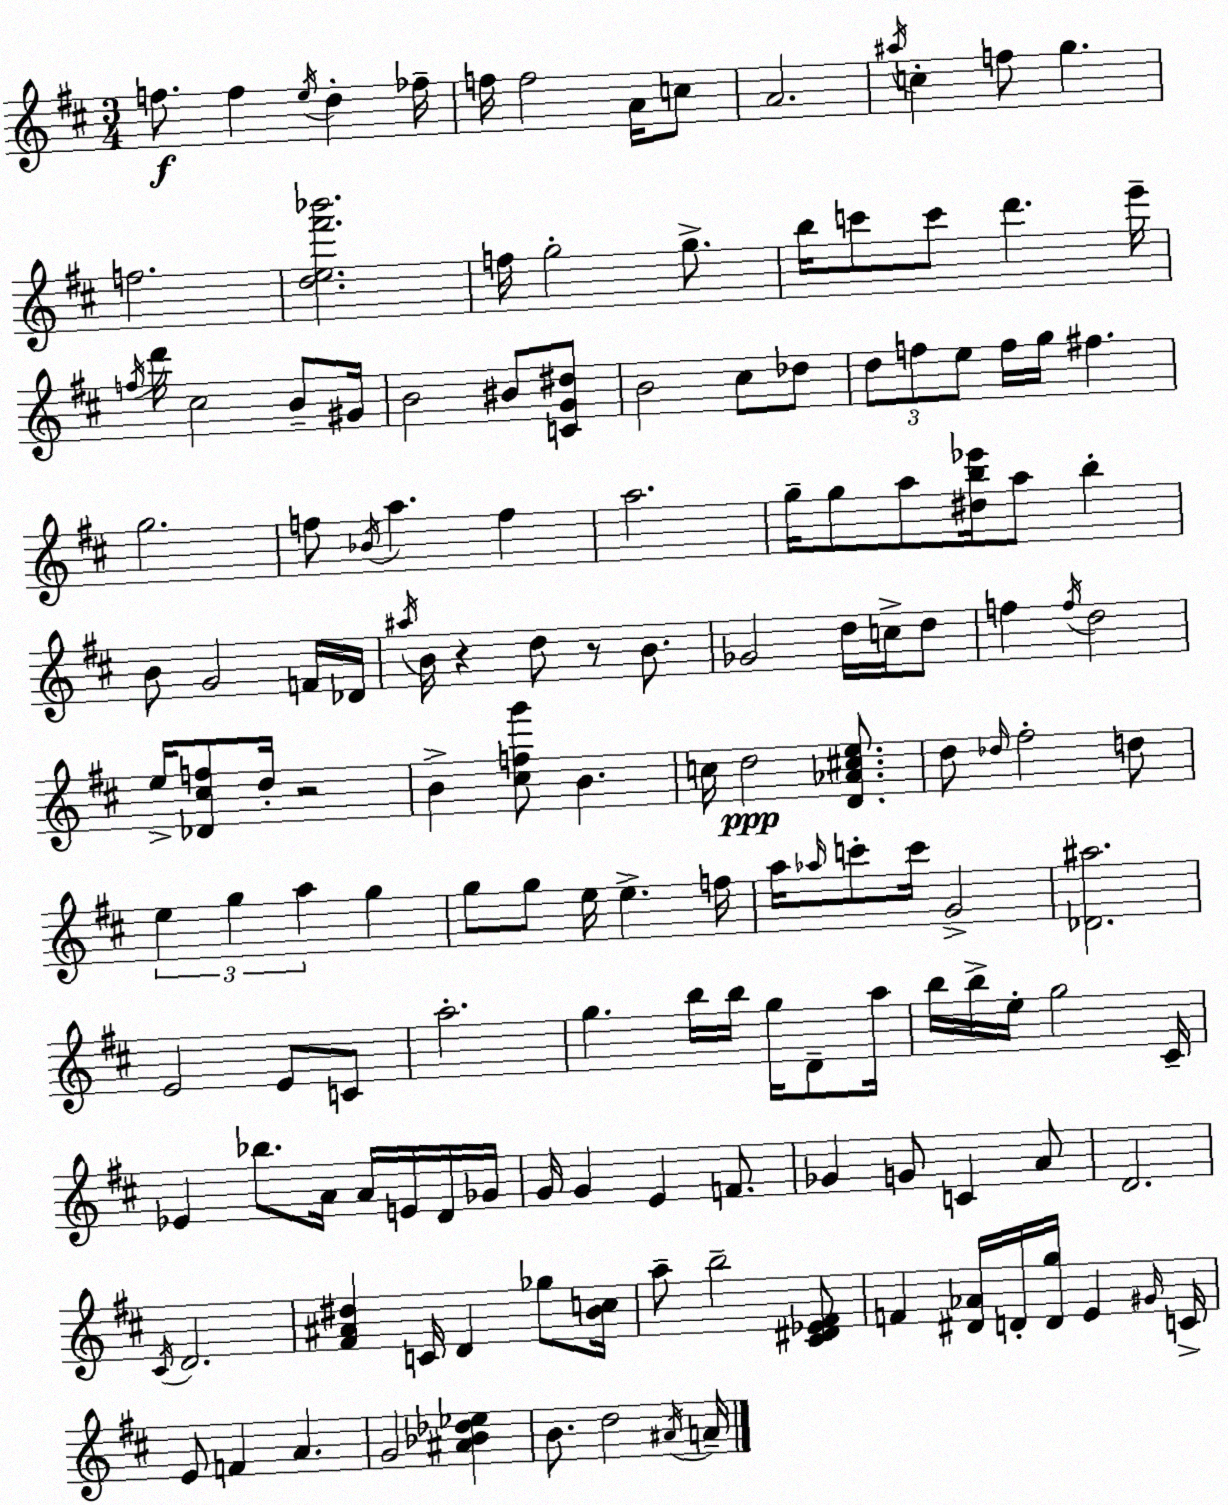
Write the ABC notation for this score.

X:1
T:
M:3/4
L:1/8
K:D
!f!=f3/2 =f2 {/e/2} .d2 !tenuto!_f/2 | =f/2 =f4 A/2 =c | A6 | {/^a/2} .=c2 =f g3 |
=f6 | [def'_b']6 | =f/2 .g4 !accent!g3/2 | b/2 =c' =c' d'3 !tenuto!e'/2 |
{/=f/2} d'/2 c4 !tenuto!B ^G/2 | B4 ^B [=CG^d] | B4 c _d | (3d =f e =f/2 g/2 ^f3 |
g6 | =f {/_B/2} a3 =f2 | a6 | !tenuto!g/2 g a [^db_e']/2 a .b2 |
B G4 =F/2 _D/2 | {/^a/2} B/2 z2 d z B3/2 | _G4 d/2 !accent!=c/2 d | =f2 {/=f/2} d4 |
!accent!e/2 [_Dc=f] .=d/2 z4 | !accent!B2 [c=fg'] B3 | =c/2 !ppp!d4 [D_A^ce]3/2 | d {_d/2} .f4 =d |
(3e2 g2 a2 g2 | g g e/2 !accent!e3 =f/2 | a/2 {_a/2} .=c' =c'/2 !accent!G4 | [_D^a]6 |
E4 E =C | .a6 | g3 b/2 b/2 g/2 !tenuto!D a/2 | b/2 !accent!b/2 .e/2 g4 !tenuto!C/2 |
_E2 _b3/2 A/2 A/2 =E/2 D/2 _G/2 | G/2 G2 E2 =F3/2 | _G2 =G =C2 A | D6 |
{/C/2} D6 | [F^A^d]2 =C/2 =D2 _g [B=c]/2 | !tenuto!a !tenuto!b4 [C^D_EF] | =F2 [^D_A]/2 .=D/2 [=Dg]/2 E2 {^G/2} !accent!=C/2 |
E =F2 A3 | G4 [^A_B_d_e]2 | B3/2 d4 {/^A/2} !tenuto!=A/2 |]